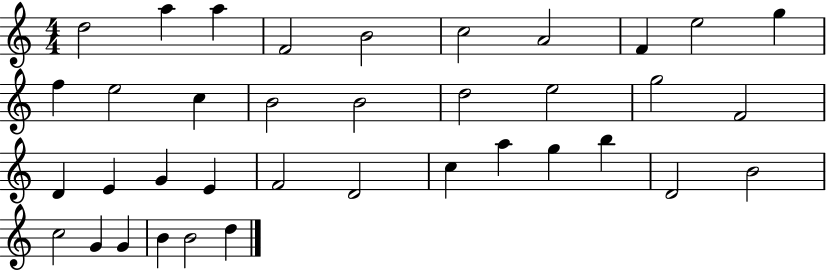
X:1
T:
M:4/4
L:1/8
K:C
d4 a2 a2 | F4 B4 | c4 A4 | F2 e4 g2 |
f2 e4 c2 | B4 B4 | d4 e4 | g4 F4 |
D2 E2 G2 E2 | F4 D4 | c2 a2 g2 b2 | D4 B4 |
c4 G2 G2 | B2 B4 d2 |]